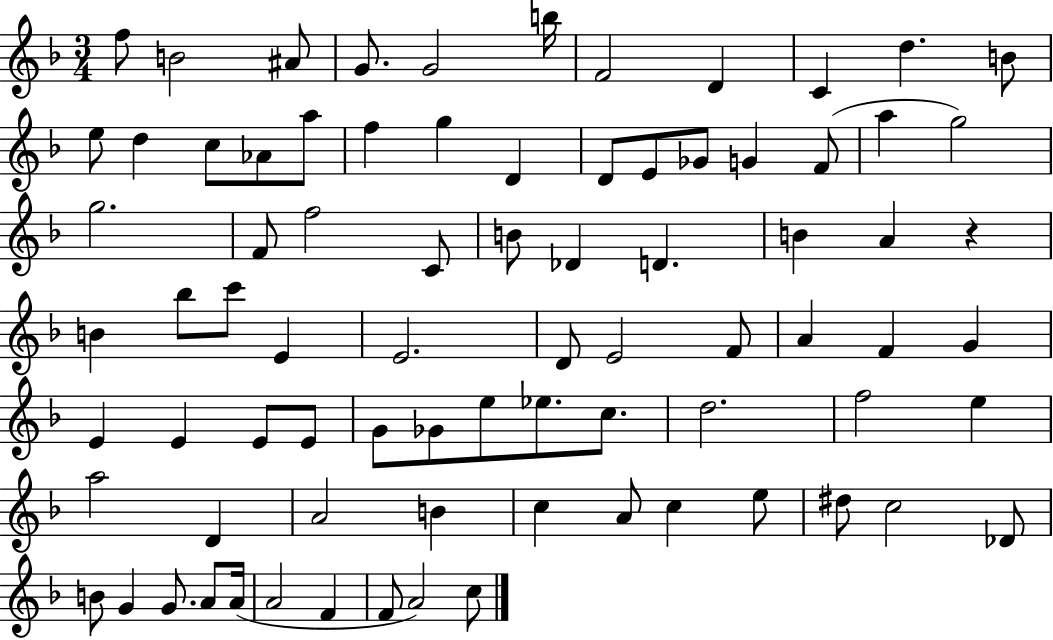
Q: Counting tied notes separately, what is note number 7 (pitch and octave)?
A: F4